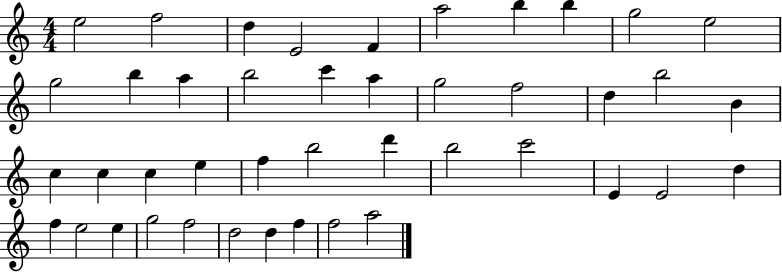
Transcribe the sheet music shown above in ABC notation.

X:1
T:
M:4/4
L:1/8
K:C
e4 f4 | d2 E4 F2 | a4 b2 b2 | g4 e4 |
g4 b2 a2 | b4 c'2 a2 | g4 f4 | d2 b4 B2 |
c2 c2 c2 e2 | f2 b4 d'2 | b4 c'4 | E2 E4 d2 |
f2 e4 e2 | g4 f4 | d4 d2 f2 | f4 a4 |]